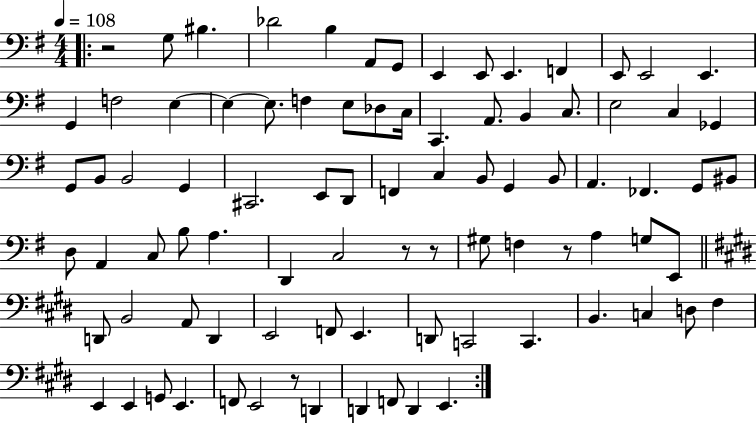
{
  \clef bass
  \numericTimeSignature
  \time 4/4
  \key g \major
  \tempo 4 = 108
  \repeat volta 2 { \bar ".|:" r2 g8 bis4. | des'2 b4 a,8 g,8 | e,4 e,8 e,4. f,4 | e,8 e,2 e,4. | \break g,4 f2 e4~ | e4~ e8. f4 e8 des8 c16 | c,4. a,8. b,4 c8. | e2 c4 ges,4 | \break g,8 b,8 b,2 g,4 | cis,2. e,8 d,8 | f,4 c4 b,8 g,4 b,8 | a,4. fes,4. g,8 bis,8 | \break d8 a,4 c8 b8 a4. | d,4 c2 r8 r8 | gis8 f4 r8 a4 g8 e,8 | \bar "||" \break \key e \major d,8 b,2 a,8 d,4 | e,2 f,8 e,4. | d,8 c,2 c,4. | b,4. c4 d8 fis4 | \break e,4 e,4 g,8 e,4. | f,8 e,2 r8 d,4 | d,4 f,8 d,4 e,4. | }
}